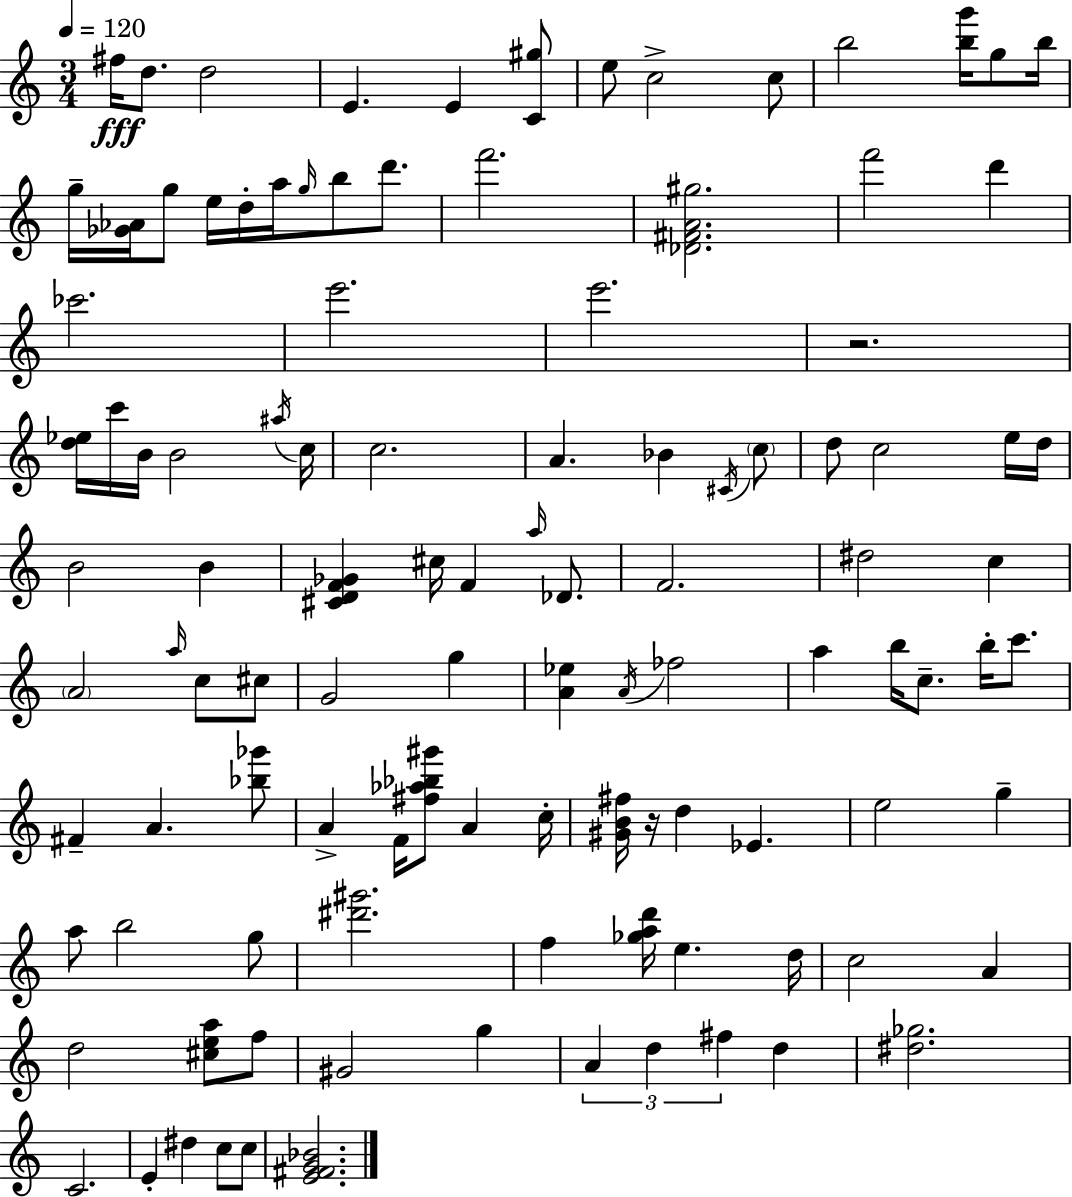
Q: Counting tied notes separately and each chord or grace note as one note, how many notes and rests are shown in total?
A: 109